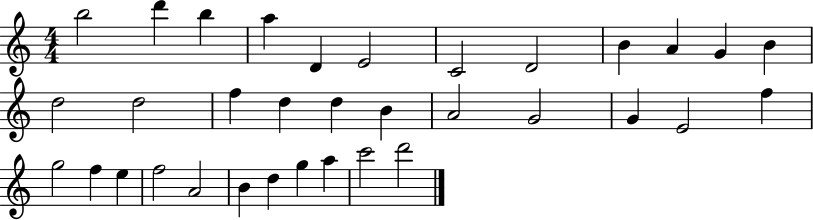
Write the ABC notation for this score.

X:1
T:
M:4/4
L:1/8
K:C
b4 d'2 b2 | a2 D2 E4 | C4 D4 | B2 A2 G2 B2 |
d4 d4 | f2 d2 d2 B2 | A4 G4 | G2 E4 f2 |
g4 f2 e2 | f4 A4 | B2 d2 g2 a2 | c'4 d'4 |]